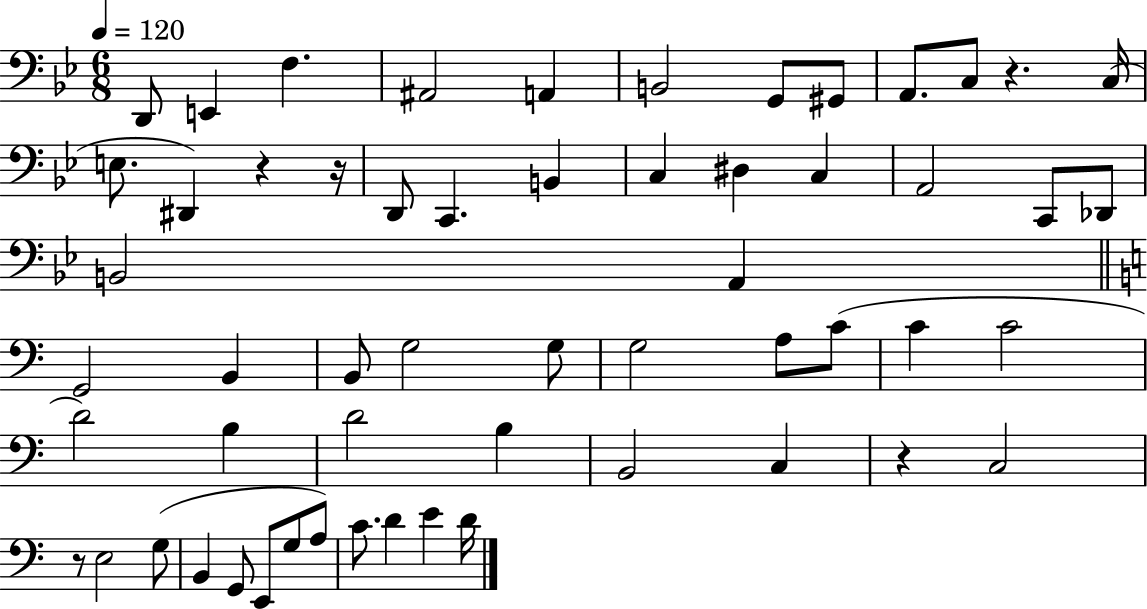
X:1
T:
M:6/8
L:1/8
Q:1/4=120
K:Bb clef=bass
D,, =E,,2 F,3 | ^A,,4 =A,,2 | =B,,4 G,, ^G,, | A,,3/2 C, z3 (C,/2 |
=E,3/2 ^D,,2) z2 z/2 | D,, C,,3 =B,,2 | C,2 ^D,2 C,2 | A,,4 C,, _D,, |
=B,,4 A,,2 ||
K:C clef=bass
G,,4 B,,2 | B,, G,4 G, | G,4 A, (C | C2 C4 |
D4) B,2 | D4 B,2 | B,,4 C,2 | z2 C,4 |
z E,4 (G, | B,,2 G,, E,, G, A,) | C3/2 D2 E2 D/2 |]